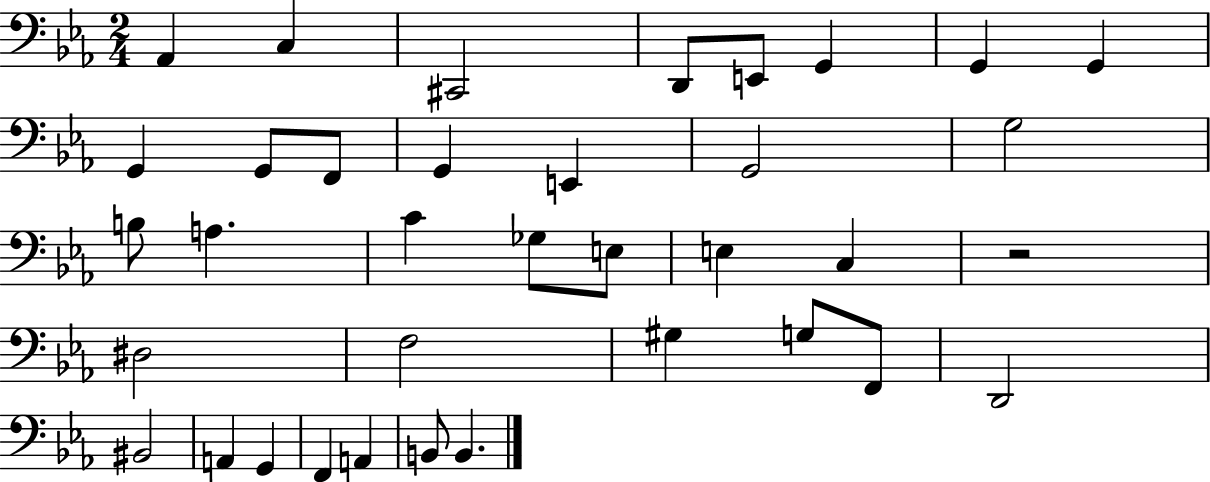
X:1
T:
M:2/4
L:1/8
K:Eb clef=bass
A,,2 C,2 | ^C,,4 | D,, =E,, G,,2 | G,,2 G,,2 |
G,,2 G,, F,, | G,,2 =E,,2 | G,,4 | G,4 |
=B, =A,3 | C2 _G, =E, | =E,2 C,2 | z4 |
^D,4 | F,4 | ^G,2 =G, F,, | D,,4 |
^B,,4 | =A,,2 G,,2 | F,,2 =A,,2 | =B,, =B,,3 |]